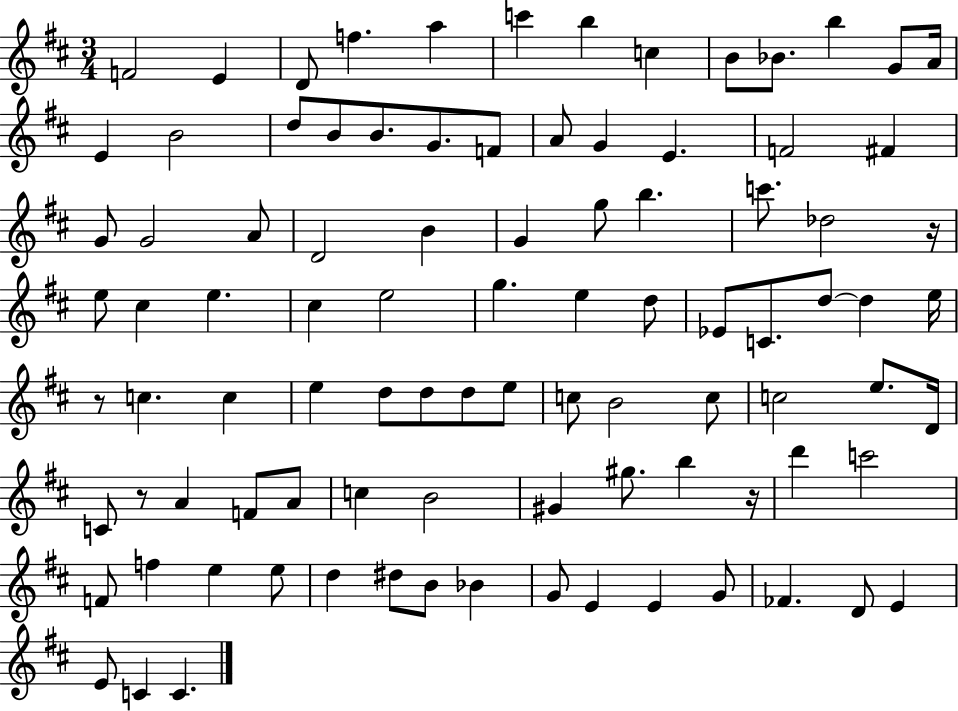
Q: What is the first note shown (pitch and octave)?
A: F4